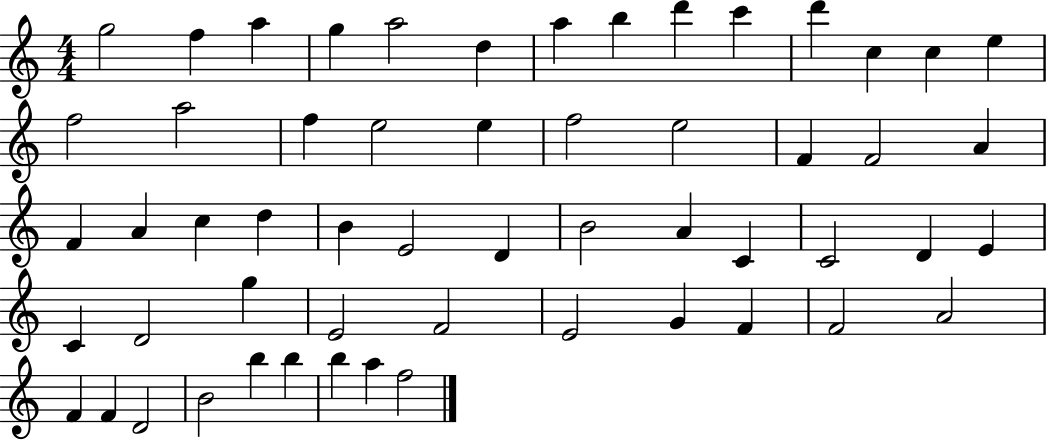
X:1
T:
M:4/4
L:1/8
K:C
g4 f2 a2 | g2 a4 d2 | a2 b2 d'2 c'2 | d'2 c2 c2 e2 |
f4 a4 | f2 e4 e2 | f4 e4 | F2 F4 A2 |
F2 A2 c2 d2 | B2 E4 D2 | B4 A2 C2 | C4 D2 E2 |
C2 D4 g2 | E4 F4 | E4 G2 F2 | F4 A4 |
F2 F2 D4 | B4 b2 b2 | b2 a2 f4 |]